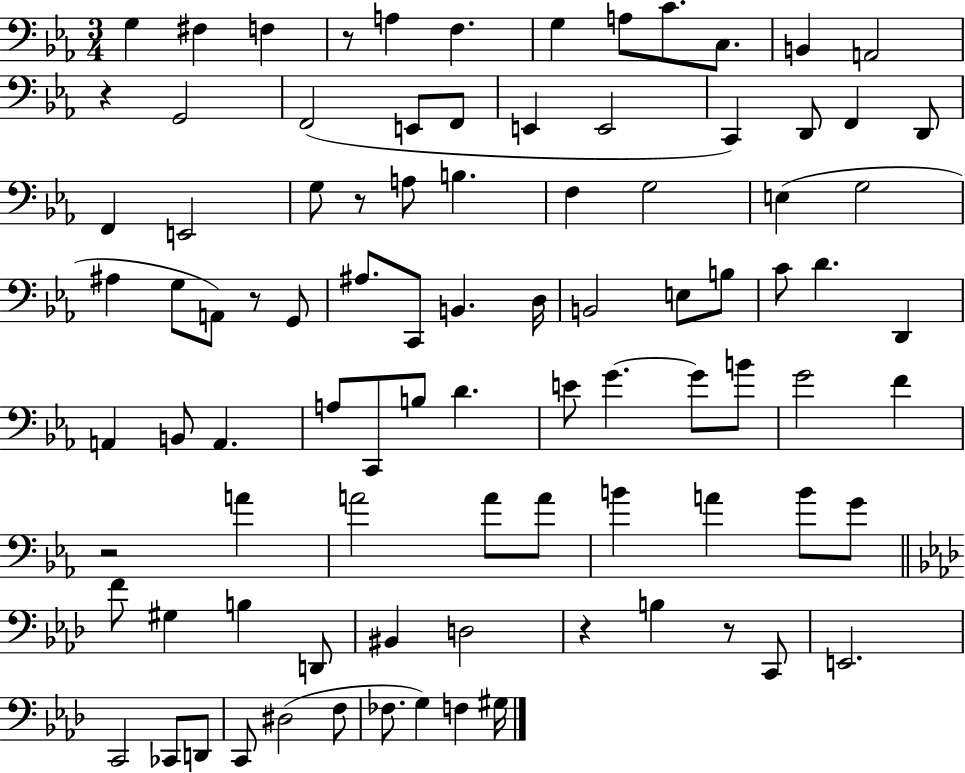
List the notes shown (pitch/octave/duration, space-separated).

G3/q F#3/q F3/q R/e A3/q F3/q. G3/q A3/e C4/e. C3/e. B2/q A2/h R/q G2/h F2/h E2/e F2/e E2/q E2/h C2/q D2/e F2/q D2/e F2/q E2/h G3/e R/e A3/e B3/q. F3/q G3/h E3/q G3/h A#3/q G3/e A2/e R/e G2/e A#3/e. C2/e B2/q. D3/s B2/h E3/e B3/e C4/e D4/q. D2/q A2/q B2/e A2/q. A3/e C2/e B3/e D4/q. E4/e G4/q. G4/e B4/e G4/h F4/q R/h A4/q A4/h A4/e A4/e B4/q A4/q B4/e G4/e F4/e G#3/q B3/q D2/e B#2/q D3/h R/q B3/q R/e C2/e E2/h. C2/h Cb2/e D2/e C2/e D#3/h F3/e Fb3/e. G3/q F3/q G#3/s